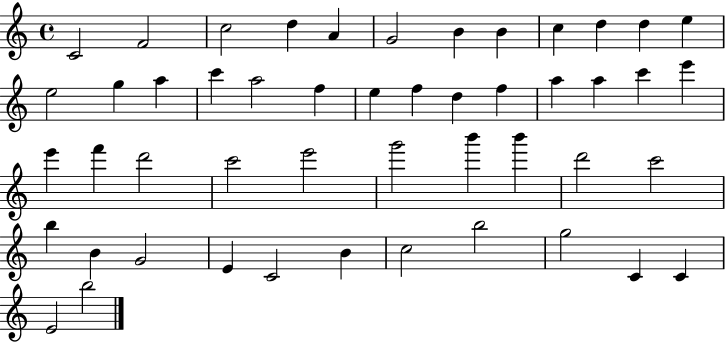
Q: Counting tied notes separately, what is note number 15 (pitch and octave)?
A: A5